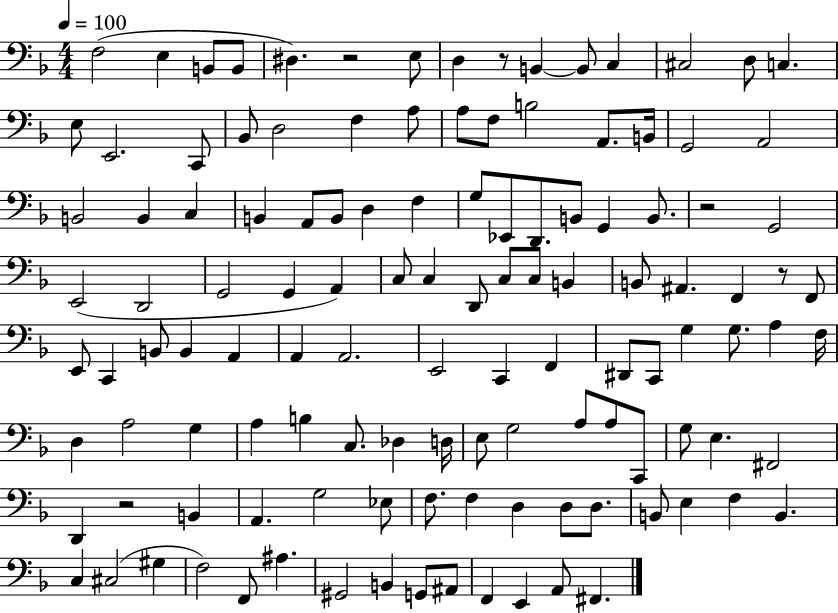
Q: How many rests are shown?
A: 5